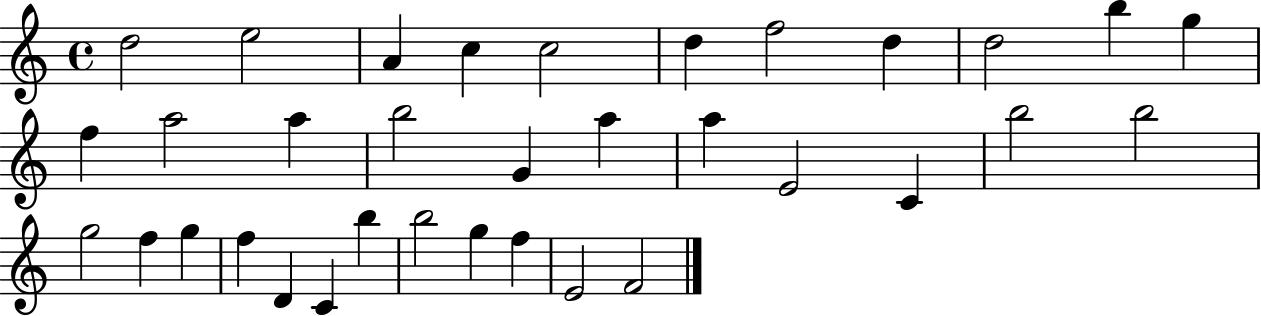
{
  \clef treble
  \time 4/4
  \defaultTimeSignature
  \key c \major
  d''2 e''2 | a'4 c''4 c''2 | d''4 f''2 d''4 | d''2 b''4 g''4 | \break f''4 a''2 a''4 | b''2 g'4 a''4 | a''4 e'2 c'4 | b''2 b''2 | \break g''2 f''4 g''4 | f''4 d'4 c'4 b''4 | b''2 g''4 f''4 | e'2 f'2 | \break \bar "|."
}